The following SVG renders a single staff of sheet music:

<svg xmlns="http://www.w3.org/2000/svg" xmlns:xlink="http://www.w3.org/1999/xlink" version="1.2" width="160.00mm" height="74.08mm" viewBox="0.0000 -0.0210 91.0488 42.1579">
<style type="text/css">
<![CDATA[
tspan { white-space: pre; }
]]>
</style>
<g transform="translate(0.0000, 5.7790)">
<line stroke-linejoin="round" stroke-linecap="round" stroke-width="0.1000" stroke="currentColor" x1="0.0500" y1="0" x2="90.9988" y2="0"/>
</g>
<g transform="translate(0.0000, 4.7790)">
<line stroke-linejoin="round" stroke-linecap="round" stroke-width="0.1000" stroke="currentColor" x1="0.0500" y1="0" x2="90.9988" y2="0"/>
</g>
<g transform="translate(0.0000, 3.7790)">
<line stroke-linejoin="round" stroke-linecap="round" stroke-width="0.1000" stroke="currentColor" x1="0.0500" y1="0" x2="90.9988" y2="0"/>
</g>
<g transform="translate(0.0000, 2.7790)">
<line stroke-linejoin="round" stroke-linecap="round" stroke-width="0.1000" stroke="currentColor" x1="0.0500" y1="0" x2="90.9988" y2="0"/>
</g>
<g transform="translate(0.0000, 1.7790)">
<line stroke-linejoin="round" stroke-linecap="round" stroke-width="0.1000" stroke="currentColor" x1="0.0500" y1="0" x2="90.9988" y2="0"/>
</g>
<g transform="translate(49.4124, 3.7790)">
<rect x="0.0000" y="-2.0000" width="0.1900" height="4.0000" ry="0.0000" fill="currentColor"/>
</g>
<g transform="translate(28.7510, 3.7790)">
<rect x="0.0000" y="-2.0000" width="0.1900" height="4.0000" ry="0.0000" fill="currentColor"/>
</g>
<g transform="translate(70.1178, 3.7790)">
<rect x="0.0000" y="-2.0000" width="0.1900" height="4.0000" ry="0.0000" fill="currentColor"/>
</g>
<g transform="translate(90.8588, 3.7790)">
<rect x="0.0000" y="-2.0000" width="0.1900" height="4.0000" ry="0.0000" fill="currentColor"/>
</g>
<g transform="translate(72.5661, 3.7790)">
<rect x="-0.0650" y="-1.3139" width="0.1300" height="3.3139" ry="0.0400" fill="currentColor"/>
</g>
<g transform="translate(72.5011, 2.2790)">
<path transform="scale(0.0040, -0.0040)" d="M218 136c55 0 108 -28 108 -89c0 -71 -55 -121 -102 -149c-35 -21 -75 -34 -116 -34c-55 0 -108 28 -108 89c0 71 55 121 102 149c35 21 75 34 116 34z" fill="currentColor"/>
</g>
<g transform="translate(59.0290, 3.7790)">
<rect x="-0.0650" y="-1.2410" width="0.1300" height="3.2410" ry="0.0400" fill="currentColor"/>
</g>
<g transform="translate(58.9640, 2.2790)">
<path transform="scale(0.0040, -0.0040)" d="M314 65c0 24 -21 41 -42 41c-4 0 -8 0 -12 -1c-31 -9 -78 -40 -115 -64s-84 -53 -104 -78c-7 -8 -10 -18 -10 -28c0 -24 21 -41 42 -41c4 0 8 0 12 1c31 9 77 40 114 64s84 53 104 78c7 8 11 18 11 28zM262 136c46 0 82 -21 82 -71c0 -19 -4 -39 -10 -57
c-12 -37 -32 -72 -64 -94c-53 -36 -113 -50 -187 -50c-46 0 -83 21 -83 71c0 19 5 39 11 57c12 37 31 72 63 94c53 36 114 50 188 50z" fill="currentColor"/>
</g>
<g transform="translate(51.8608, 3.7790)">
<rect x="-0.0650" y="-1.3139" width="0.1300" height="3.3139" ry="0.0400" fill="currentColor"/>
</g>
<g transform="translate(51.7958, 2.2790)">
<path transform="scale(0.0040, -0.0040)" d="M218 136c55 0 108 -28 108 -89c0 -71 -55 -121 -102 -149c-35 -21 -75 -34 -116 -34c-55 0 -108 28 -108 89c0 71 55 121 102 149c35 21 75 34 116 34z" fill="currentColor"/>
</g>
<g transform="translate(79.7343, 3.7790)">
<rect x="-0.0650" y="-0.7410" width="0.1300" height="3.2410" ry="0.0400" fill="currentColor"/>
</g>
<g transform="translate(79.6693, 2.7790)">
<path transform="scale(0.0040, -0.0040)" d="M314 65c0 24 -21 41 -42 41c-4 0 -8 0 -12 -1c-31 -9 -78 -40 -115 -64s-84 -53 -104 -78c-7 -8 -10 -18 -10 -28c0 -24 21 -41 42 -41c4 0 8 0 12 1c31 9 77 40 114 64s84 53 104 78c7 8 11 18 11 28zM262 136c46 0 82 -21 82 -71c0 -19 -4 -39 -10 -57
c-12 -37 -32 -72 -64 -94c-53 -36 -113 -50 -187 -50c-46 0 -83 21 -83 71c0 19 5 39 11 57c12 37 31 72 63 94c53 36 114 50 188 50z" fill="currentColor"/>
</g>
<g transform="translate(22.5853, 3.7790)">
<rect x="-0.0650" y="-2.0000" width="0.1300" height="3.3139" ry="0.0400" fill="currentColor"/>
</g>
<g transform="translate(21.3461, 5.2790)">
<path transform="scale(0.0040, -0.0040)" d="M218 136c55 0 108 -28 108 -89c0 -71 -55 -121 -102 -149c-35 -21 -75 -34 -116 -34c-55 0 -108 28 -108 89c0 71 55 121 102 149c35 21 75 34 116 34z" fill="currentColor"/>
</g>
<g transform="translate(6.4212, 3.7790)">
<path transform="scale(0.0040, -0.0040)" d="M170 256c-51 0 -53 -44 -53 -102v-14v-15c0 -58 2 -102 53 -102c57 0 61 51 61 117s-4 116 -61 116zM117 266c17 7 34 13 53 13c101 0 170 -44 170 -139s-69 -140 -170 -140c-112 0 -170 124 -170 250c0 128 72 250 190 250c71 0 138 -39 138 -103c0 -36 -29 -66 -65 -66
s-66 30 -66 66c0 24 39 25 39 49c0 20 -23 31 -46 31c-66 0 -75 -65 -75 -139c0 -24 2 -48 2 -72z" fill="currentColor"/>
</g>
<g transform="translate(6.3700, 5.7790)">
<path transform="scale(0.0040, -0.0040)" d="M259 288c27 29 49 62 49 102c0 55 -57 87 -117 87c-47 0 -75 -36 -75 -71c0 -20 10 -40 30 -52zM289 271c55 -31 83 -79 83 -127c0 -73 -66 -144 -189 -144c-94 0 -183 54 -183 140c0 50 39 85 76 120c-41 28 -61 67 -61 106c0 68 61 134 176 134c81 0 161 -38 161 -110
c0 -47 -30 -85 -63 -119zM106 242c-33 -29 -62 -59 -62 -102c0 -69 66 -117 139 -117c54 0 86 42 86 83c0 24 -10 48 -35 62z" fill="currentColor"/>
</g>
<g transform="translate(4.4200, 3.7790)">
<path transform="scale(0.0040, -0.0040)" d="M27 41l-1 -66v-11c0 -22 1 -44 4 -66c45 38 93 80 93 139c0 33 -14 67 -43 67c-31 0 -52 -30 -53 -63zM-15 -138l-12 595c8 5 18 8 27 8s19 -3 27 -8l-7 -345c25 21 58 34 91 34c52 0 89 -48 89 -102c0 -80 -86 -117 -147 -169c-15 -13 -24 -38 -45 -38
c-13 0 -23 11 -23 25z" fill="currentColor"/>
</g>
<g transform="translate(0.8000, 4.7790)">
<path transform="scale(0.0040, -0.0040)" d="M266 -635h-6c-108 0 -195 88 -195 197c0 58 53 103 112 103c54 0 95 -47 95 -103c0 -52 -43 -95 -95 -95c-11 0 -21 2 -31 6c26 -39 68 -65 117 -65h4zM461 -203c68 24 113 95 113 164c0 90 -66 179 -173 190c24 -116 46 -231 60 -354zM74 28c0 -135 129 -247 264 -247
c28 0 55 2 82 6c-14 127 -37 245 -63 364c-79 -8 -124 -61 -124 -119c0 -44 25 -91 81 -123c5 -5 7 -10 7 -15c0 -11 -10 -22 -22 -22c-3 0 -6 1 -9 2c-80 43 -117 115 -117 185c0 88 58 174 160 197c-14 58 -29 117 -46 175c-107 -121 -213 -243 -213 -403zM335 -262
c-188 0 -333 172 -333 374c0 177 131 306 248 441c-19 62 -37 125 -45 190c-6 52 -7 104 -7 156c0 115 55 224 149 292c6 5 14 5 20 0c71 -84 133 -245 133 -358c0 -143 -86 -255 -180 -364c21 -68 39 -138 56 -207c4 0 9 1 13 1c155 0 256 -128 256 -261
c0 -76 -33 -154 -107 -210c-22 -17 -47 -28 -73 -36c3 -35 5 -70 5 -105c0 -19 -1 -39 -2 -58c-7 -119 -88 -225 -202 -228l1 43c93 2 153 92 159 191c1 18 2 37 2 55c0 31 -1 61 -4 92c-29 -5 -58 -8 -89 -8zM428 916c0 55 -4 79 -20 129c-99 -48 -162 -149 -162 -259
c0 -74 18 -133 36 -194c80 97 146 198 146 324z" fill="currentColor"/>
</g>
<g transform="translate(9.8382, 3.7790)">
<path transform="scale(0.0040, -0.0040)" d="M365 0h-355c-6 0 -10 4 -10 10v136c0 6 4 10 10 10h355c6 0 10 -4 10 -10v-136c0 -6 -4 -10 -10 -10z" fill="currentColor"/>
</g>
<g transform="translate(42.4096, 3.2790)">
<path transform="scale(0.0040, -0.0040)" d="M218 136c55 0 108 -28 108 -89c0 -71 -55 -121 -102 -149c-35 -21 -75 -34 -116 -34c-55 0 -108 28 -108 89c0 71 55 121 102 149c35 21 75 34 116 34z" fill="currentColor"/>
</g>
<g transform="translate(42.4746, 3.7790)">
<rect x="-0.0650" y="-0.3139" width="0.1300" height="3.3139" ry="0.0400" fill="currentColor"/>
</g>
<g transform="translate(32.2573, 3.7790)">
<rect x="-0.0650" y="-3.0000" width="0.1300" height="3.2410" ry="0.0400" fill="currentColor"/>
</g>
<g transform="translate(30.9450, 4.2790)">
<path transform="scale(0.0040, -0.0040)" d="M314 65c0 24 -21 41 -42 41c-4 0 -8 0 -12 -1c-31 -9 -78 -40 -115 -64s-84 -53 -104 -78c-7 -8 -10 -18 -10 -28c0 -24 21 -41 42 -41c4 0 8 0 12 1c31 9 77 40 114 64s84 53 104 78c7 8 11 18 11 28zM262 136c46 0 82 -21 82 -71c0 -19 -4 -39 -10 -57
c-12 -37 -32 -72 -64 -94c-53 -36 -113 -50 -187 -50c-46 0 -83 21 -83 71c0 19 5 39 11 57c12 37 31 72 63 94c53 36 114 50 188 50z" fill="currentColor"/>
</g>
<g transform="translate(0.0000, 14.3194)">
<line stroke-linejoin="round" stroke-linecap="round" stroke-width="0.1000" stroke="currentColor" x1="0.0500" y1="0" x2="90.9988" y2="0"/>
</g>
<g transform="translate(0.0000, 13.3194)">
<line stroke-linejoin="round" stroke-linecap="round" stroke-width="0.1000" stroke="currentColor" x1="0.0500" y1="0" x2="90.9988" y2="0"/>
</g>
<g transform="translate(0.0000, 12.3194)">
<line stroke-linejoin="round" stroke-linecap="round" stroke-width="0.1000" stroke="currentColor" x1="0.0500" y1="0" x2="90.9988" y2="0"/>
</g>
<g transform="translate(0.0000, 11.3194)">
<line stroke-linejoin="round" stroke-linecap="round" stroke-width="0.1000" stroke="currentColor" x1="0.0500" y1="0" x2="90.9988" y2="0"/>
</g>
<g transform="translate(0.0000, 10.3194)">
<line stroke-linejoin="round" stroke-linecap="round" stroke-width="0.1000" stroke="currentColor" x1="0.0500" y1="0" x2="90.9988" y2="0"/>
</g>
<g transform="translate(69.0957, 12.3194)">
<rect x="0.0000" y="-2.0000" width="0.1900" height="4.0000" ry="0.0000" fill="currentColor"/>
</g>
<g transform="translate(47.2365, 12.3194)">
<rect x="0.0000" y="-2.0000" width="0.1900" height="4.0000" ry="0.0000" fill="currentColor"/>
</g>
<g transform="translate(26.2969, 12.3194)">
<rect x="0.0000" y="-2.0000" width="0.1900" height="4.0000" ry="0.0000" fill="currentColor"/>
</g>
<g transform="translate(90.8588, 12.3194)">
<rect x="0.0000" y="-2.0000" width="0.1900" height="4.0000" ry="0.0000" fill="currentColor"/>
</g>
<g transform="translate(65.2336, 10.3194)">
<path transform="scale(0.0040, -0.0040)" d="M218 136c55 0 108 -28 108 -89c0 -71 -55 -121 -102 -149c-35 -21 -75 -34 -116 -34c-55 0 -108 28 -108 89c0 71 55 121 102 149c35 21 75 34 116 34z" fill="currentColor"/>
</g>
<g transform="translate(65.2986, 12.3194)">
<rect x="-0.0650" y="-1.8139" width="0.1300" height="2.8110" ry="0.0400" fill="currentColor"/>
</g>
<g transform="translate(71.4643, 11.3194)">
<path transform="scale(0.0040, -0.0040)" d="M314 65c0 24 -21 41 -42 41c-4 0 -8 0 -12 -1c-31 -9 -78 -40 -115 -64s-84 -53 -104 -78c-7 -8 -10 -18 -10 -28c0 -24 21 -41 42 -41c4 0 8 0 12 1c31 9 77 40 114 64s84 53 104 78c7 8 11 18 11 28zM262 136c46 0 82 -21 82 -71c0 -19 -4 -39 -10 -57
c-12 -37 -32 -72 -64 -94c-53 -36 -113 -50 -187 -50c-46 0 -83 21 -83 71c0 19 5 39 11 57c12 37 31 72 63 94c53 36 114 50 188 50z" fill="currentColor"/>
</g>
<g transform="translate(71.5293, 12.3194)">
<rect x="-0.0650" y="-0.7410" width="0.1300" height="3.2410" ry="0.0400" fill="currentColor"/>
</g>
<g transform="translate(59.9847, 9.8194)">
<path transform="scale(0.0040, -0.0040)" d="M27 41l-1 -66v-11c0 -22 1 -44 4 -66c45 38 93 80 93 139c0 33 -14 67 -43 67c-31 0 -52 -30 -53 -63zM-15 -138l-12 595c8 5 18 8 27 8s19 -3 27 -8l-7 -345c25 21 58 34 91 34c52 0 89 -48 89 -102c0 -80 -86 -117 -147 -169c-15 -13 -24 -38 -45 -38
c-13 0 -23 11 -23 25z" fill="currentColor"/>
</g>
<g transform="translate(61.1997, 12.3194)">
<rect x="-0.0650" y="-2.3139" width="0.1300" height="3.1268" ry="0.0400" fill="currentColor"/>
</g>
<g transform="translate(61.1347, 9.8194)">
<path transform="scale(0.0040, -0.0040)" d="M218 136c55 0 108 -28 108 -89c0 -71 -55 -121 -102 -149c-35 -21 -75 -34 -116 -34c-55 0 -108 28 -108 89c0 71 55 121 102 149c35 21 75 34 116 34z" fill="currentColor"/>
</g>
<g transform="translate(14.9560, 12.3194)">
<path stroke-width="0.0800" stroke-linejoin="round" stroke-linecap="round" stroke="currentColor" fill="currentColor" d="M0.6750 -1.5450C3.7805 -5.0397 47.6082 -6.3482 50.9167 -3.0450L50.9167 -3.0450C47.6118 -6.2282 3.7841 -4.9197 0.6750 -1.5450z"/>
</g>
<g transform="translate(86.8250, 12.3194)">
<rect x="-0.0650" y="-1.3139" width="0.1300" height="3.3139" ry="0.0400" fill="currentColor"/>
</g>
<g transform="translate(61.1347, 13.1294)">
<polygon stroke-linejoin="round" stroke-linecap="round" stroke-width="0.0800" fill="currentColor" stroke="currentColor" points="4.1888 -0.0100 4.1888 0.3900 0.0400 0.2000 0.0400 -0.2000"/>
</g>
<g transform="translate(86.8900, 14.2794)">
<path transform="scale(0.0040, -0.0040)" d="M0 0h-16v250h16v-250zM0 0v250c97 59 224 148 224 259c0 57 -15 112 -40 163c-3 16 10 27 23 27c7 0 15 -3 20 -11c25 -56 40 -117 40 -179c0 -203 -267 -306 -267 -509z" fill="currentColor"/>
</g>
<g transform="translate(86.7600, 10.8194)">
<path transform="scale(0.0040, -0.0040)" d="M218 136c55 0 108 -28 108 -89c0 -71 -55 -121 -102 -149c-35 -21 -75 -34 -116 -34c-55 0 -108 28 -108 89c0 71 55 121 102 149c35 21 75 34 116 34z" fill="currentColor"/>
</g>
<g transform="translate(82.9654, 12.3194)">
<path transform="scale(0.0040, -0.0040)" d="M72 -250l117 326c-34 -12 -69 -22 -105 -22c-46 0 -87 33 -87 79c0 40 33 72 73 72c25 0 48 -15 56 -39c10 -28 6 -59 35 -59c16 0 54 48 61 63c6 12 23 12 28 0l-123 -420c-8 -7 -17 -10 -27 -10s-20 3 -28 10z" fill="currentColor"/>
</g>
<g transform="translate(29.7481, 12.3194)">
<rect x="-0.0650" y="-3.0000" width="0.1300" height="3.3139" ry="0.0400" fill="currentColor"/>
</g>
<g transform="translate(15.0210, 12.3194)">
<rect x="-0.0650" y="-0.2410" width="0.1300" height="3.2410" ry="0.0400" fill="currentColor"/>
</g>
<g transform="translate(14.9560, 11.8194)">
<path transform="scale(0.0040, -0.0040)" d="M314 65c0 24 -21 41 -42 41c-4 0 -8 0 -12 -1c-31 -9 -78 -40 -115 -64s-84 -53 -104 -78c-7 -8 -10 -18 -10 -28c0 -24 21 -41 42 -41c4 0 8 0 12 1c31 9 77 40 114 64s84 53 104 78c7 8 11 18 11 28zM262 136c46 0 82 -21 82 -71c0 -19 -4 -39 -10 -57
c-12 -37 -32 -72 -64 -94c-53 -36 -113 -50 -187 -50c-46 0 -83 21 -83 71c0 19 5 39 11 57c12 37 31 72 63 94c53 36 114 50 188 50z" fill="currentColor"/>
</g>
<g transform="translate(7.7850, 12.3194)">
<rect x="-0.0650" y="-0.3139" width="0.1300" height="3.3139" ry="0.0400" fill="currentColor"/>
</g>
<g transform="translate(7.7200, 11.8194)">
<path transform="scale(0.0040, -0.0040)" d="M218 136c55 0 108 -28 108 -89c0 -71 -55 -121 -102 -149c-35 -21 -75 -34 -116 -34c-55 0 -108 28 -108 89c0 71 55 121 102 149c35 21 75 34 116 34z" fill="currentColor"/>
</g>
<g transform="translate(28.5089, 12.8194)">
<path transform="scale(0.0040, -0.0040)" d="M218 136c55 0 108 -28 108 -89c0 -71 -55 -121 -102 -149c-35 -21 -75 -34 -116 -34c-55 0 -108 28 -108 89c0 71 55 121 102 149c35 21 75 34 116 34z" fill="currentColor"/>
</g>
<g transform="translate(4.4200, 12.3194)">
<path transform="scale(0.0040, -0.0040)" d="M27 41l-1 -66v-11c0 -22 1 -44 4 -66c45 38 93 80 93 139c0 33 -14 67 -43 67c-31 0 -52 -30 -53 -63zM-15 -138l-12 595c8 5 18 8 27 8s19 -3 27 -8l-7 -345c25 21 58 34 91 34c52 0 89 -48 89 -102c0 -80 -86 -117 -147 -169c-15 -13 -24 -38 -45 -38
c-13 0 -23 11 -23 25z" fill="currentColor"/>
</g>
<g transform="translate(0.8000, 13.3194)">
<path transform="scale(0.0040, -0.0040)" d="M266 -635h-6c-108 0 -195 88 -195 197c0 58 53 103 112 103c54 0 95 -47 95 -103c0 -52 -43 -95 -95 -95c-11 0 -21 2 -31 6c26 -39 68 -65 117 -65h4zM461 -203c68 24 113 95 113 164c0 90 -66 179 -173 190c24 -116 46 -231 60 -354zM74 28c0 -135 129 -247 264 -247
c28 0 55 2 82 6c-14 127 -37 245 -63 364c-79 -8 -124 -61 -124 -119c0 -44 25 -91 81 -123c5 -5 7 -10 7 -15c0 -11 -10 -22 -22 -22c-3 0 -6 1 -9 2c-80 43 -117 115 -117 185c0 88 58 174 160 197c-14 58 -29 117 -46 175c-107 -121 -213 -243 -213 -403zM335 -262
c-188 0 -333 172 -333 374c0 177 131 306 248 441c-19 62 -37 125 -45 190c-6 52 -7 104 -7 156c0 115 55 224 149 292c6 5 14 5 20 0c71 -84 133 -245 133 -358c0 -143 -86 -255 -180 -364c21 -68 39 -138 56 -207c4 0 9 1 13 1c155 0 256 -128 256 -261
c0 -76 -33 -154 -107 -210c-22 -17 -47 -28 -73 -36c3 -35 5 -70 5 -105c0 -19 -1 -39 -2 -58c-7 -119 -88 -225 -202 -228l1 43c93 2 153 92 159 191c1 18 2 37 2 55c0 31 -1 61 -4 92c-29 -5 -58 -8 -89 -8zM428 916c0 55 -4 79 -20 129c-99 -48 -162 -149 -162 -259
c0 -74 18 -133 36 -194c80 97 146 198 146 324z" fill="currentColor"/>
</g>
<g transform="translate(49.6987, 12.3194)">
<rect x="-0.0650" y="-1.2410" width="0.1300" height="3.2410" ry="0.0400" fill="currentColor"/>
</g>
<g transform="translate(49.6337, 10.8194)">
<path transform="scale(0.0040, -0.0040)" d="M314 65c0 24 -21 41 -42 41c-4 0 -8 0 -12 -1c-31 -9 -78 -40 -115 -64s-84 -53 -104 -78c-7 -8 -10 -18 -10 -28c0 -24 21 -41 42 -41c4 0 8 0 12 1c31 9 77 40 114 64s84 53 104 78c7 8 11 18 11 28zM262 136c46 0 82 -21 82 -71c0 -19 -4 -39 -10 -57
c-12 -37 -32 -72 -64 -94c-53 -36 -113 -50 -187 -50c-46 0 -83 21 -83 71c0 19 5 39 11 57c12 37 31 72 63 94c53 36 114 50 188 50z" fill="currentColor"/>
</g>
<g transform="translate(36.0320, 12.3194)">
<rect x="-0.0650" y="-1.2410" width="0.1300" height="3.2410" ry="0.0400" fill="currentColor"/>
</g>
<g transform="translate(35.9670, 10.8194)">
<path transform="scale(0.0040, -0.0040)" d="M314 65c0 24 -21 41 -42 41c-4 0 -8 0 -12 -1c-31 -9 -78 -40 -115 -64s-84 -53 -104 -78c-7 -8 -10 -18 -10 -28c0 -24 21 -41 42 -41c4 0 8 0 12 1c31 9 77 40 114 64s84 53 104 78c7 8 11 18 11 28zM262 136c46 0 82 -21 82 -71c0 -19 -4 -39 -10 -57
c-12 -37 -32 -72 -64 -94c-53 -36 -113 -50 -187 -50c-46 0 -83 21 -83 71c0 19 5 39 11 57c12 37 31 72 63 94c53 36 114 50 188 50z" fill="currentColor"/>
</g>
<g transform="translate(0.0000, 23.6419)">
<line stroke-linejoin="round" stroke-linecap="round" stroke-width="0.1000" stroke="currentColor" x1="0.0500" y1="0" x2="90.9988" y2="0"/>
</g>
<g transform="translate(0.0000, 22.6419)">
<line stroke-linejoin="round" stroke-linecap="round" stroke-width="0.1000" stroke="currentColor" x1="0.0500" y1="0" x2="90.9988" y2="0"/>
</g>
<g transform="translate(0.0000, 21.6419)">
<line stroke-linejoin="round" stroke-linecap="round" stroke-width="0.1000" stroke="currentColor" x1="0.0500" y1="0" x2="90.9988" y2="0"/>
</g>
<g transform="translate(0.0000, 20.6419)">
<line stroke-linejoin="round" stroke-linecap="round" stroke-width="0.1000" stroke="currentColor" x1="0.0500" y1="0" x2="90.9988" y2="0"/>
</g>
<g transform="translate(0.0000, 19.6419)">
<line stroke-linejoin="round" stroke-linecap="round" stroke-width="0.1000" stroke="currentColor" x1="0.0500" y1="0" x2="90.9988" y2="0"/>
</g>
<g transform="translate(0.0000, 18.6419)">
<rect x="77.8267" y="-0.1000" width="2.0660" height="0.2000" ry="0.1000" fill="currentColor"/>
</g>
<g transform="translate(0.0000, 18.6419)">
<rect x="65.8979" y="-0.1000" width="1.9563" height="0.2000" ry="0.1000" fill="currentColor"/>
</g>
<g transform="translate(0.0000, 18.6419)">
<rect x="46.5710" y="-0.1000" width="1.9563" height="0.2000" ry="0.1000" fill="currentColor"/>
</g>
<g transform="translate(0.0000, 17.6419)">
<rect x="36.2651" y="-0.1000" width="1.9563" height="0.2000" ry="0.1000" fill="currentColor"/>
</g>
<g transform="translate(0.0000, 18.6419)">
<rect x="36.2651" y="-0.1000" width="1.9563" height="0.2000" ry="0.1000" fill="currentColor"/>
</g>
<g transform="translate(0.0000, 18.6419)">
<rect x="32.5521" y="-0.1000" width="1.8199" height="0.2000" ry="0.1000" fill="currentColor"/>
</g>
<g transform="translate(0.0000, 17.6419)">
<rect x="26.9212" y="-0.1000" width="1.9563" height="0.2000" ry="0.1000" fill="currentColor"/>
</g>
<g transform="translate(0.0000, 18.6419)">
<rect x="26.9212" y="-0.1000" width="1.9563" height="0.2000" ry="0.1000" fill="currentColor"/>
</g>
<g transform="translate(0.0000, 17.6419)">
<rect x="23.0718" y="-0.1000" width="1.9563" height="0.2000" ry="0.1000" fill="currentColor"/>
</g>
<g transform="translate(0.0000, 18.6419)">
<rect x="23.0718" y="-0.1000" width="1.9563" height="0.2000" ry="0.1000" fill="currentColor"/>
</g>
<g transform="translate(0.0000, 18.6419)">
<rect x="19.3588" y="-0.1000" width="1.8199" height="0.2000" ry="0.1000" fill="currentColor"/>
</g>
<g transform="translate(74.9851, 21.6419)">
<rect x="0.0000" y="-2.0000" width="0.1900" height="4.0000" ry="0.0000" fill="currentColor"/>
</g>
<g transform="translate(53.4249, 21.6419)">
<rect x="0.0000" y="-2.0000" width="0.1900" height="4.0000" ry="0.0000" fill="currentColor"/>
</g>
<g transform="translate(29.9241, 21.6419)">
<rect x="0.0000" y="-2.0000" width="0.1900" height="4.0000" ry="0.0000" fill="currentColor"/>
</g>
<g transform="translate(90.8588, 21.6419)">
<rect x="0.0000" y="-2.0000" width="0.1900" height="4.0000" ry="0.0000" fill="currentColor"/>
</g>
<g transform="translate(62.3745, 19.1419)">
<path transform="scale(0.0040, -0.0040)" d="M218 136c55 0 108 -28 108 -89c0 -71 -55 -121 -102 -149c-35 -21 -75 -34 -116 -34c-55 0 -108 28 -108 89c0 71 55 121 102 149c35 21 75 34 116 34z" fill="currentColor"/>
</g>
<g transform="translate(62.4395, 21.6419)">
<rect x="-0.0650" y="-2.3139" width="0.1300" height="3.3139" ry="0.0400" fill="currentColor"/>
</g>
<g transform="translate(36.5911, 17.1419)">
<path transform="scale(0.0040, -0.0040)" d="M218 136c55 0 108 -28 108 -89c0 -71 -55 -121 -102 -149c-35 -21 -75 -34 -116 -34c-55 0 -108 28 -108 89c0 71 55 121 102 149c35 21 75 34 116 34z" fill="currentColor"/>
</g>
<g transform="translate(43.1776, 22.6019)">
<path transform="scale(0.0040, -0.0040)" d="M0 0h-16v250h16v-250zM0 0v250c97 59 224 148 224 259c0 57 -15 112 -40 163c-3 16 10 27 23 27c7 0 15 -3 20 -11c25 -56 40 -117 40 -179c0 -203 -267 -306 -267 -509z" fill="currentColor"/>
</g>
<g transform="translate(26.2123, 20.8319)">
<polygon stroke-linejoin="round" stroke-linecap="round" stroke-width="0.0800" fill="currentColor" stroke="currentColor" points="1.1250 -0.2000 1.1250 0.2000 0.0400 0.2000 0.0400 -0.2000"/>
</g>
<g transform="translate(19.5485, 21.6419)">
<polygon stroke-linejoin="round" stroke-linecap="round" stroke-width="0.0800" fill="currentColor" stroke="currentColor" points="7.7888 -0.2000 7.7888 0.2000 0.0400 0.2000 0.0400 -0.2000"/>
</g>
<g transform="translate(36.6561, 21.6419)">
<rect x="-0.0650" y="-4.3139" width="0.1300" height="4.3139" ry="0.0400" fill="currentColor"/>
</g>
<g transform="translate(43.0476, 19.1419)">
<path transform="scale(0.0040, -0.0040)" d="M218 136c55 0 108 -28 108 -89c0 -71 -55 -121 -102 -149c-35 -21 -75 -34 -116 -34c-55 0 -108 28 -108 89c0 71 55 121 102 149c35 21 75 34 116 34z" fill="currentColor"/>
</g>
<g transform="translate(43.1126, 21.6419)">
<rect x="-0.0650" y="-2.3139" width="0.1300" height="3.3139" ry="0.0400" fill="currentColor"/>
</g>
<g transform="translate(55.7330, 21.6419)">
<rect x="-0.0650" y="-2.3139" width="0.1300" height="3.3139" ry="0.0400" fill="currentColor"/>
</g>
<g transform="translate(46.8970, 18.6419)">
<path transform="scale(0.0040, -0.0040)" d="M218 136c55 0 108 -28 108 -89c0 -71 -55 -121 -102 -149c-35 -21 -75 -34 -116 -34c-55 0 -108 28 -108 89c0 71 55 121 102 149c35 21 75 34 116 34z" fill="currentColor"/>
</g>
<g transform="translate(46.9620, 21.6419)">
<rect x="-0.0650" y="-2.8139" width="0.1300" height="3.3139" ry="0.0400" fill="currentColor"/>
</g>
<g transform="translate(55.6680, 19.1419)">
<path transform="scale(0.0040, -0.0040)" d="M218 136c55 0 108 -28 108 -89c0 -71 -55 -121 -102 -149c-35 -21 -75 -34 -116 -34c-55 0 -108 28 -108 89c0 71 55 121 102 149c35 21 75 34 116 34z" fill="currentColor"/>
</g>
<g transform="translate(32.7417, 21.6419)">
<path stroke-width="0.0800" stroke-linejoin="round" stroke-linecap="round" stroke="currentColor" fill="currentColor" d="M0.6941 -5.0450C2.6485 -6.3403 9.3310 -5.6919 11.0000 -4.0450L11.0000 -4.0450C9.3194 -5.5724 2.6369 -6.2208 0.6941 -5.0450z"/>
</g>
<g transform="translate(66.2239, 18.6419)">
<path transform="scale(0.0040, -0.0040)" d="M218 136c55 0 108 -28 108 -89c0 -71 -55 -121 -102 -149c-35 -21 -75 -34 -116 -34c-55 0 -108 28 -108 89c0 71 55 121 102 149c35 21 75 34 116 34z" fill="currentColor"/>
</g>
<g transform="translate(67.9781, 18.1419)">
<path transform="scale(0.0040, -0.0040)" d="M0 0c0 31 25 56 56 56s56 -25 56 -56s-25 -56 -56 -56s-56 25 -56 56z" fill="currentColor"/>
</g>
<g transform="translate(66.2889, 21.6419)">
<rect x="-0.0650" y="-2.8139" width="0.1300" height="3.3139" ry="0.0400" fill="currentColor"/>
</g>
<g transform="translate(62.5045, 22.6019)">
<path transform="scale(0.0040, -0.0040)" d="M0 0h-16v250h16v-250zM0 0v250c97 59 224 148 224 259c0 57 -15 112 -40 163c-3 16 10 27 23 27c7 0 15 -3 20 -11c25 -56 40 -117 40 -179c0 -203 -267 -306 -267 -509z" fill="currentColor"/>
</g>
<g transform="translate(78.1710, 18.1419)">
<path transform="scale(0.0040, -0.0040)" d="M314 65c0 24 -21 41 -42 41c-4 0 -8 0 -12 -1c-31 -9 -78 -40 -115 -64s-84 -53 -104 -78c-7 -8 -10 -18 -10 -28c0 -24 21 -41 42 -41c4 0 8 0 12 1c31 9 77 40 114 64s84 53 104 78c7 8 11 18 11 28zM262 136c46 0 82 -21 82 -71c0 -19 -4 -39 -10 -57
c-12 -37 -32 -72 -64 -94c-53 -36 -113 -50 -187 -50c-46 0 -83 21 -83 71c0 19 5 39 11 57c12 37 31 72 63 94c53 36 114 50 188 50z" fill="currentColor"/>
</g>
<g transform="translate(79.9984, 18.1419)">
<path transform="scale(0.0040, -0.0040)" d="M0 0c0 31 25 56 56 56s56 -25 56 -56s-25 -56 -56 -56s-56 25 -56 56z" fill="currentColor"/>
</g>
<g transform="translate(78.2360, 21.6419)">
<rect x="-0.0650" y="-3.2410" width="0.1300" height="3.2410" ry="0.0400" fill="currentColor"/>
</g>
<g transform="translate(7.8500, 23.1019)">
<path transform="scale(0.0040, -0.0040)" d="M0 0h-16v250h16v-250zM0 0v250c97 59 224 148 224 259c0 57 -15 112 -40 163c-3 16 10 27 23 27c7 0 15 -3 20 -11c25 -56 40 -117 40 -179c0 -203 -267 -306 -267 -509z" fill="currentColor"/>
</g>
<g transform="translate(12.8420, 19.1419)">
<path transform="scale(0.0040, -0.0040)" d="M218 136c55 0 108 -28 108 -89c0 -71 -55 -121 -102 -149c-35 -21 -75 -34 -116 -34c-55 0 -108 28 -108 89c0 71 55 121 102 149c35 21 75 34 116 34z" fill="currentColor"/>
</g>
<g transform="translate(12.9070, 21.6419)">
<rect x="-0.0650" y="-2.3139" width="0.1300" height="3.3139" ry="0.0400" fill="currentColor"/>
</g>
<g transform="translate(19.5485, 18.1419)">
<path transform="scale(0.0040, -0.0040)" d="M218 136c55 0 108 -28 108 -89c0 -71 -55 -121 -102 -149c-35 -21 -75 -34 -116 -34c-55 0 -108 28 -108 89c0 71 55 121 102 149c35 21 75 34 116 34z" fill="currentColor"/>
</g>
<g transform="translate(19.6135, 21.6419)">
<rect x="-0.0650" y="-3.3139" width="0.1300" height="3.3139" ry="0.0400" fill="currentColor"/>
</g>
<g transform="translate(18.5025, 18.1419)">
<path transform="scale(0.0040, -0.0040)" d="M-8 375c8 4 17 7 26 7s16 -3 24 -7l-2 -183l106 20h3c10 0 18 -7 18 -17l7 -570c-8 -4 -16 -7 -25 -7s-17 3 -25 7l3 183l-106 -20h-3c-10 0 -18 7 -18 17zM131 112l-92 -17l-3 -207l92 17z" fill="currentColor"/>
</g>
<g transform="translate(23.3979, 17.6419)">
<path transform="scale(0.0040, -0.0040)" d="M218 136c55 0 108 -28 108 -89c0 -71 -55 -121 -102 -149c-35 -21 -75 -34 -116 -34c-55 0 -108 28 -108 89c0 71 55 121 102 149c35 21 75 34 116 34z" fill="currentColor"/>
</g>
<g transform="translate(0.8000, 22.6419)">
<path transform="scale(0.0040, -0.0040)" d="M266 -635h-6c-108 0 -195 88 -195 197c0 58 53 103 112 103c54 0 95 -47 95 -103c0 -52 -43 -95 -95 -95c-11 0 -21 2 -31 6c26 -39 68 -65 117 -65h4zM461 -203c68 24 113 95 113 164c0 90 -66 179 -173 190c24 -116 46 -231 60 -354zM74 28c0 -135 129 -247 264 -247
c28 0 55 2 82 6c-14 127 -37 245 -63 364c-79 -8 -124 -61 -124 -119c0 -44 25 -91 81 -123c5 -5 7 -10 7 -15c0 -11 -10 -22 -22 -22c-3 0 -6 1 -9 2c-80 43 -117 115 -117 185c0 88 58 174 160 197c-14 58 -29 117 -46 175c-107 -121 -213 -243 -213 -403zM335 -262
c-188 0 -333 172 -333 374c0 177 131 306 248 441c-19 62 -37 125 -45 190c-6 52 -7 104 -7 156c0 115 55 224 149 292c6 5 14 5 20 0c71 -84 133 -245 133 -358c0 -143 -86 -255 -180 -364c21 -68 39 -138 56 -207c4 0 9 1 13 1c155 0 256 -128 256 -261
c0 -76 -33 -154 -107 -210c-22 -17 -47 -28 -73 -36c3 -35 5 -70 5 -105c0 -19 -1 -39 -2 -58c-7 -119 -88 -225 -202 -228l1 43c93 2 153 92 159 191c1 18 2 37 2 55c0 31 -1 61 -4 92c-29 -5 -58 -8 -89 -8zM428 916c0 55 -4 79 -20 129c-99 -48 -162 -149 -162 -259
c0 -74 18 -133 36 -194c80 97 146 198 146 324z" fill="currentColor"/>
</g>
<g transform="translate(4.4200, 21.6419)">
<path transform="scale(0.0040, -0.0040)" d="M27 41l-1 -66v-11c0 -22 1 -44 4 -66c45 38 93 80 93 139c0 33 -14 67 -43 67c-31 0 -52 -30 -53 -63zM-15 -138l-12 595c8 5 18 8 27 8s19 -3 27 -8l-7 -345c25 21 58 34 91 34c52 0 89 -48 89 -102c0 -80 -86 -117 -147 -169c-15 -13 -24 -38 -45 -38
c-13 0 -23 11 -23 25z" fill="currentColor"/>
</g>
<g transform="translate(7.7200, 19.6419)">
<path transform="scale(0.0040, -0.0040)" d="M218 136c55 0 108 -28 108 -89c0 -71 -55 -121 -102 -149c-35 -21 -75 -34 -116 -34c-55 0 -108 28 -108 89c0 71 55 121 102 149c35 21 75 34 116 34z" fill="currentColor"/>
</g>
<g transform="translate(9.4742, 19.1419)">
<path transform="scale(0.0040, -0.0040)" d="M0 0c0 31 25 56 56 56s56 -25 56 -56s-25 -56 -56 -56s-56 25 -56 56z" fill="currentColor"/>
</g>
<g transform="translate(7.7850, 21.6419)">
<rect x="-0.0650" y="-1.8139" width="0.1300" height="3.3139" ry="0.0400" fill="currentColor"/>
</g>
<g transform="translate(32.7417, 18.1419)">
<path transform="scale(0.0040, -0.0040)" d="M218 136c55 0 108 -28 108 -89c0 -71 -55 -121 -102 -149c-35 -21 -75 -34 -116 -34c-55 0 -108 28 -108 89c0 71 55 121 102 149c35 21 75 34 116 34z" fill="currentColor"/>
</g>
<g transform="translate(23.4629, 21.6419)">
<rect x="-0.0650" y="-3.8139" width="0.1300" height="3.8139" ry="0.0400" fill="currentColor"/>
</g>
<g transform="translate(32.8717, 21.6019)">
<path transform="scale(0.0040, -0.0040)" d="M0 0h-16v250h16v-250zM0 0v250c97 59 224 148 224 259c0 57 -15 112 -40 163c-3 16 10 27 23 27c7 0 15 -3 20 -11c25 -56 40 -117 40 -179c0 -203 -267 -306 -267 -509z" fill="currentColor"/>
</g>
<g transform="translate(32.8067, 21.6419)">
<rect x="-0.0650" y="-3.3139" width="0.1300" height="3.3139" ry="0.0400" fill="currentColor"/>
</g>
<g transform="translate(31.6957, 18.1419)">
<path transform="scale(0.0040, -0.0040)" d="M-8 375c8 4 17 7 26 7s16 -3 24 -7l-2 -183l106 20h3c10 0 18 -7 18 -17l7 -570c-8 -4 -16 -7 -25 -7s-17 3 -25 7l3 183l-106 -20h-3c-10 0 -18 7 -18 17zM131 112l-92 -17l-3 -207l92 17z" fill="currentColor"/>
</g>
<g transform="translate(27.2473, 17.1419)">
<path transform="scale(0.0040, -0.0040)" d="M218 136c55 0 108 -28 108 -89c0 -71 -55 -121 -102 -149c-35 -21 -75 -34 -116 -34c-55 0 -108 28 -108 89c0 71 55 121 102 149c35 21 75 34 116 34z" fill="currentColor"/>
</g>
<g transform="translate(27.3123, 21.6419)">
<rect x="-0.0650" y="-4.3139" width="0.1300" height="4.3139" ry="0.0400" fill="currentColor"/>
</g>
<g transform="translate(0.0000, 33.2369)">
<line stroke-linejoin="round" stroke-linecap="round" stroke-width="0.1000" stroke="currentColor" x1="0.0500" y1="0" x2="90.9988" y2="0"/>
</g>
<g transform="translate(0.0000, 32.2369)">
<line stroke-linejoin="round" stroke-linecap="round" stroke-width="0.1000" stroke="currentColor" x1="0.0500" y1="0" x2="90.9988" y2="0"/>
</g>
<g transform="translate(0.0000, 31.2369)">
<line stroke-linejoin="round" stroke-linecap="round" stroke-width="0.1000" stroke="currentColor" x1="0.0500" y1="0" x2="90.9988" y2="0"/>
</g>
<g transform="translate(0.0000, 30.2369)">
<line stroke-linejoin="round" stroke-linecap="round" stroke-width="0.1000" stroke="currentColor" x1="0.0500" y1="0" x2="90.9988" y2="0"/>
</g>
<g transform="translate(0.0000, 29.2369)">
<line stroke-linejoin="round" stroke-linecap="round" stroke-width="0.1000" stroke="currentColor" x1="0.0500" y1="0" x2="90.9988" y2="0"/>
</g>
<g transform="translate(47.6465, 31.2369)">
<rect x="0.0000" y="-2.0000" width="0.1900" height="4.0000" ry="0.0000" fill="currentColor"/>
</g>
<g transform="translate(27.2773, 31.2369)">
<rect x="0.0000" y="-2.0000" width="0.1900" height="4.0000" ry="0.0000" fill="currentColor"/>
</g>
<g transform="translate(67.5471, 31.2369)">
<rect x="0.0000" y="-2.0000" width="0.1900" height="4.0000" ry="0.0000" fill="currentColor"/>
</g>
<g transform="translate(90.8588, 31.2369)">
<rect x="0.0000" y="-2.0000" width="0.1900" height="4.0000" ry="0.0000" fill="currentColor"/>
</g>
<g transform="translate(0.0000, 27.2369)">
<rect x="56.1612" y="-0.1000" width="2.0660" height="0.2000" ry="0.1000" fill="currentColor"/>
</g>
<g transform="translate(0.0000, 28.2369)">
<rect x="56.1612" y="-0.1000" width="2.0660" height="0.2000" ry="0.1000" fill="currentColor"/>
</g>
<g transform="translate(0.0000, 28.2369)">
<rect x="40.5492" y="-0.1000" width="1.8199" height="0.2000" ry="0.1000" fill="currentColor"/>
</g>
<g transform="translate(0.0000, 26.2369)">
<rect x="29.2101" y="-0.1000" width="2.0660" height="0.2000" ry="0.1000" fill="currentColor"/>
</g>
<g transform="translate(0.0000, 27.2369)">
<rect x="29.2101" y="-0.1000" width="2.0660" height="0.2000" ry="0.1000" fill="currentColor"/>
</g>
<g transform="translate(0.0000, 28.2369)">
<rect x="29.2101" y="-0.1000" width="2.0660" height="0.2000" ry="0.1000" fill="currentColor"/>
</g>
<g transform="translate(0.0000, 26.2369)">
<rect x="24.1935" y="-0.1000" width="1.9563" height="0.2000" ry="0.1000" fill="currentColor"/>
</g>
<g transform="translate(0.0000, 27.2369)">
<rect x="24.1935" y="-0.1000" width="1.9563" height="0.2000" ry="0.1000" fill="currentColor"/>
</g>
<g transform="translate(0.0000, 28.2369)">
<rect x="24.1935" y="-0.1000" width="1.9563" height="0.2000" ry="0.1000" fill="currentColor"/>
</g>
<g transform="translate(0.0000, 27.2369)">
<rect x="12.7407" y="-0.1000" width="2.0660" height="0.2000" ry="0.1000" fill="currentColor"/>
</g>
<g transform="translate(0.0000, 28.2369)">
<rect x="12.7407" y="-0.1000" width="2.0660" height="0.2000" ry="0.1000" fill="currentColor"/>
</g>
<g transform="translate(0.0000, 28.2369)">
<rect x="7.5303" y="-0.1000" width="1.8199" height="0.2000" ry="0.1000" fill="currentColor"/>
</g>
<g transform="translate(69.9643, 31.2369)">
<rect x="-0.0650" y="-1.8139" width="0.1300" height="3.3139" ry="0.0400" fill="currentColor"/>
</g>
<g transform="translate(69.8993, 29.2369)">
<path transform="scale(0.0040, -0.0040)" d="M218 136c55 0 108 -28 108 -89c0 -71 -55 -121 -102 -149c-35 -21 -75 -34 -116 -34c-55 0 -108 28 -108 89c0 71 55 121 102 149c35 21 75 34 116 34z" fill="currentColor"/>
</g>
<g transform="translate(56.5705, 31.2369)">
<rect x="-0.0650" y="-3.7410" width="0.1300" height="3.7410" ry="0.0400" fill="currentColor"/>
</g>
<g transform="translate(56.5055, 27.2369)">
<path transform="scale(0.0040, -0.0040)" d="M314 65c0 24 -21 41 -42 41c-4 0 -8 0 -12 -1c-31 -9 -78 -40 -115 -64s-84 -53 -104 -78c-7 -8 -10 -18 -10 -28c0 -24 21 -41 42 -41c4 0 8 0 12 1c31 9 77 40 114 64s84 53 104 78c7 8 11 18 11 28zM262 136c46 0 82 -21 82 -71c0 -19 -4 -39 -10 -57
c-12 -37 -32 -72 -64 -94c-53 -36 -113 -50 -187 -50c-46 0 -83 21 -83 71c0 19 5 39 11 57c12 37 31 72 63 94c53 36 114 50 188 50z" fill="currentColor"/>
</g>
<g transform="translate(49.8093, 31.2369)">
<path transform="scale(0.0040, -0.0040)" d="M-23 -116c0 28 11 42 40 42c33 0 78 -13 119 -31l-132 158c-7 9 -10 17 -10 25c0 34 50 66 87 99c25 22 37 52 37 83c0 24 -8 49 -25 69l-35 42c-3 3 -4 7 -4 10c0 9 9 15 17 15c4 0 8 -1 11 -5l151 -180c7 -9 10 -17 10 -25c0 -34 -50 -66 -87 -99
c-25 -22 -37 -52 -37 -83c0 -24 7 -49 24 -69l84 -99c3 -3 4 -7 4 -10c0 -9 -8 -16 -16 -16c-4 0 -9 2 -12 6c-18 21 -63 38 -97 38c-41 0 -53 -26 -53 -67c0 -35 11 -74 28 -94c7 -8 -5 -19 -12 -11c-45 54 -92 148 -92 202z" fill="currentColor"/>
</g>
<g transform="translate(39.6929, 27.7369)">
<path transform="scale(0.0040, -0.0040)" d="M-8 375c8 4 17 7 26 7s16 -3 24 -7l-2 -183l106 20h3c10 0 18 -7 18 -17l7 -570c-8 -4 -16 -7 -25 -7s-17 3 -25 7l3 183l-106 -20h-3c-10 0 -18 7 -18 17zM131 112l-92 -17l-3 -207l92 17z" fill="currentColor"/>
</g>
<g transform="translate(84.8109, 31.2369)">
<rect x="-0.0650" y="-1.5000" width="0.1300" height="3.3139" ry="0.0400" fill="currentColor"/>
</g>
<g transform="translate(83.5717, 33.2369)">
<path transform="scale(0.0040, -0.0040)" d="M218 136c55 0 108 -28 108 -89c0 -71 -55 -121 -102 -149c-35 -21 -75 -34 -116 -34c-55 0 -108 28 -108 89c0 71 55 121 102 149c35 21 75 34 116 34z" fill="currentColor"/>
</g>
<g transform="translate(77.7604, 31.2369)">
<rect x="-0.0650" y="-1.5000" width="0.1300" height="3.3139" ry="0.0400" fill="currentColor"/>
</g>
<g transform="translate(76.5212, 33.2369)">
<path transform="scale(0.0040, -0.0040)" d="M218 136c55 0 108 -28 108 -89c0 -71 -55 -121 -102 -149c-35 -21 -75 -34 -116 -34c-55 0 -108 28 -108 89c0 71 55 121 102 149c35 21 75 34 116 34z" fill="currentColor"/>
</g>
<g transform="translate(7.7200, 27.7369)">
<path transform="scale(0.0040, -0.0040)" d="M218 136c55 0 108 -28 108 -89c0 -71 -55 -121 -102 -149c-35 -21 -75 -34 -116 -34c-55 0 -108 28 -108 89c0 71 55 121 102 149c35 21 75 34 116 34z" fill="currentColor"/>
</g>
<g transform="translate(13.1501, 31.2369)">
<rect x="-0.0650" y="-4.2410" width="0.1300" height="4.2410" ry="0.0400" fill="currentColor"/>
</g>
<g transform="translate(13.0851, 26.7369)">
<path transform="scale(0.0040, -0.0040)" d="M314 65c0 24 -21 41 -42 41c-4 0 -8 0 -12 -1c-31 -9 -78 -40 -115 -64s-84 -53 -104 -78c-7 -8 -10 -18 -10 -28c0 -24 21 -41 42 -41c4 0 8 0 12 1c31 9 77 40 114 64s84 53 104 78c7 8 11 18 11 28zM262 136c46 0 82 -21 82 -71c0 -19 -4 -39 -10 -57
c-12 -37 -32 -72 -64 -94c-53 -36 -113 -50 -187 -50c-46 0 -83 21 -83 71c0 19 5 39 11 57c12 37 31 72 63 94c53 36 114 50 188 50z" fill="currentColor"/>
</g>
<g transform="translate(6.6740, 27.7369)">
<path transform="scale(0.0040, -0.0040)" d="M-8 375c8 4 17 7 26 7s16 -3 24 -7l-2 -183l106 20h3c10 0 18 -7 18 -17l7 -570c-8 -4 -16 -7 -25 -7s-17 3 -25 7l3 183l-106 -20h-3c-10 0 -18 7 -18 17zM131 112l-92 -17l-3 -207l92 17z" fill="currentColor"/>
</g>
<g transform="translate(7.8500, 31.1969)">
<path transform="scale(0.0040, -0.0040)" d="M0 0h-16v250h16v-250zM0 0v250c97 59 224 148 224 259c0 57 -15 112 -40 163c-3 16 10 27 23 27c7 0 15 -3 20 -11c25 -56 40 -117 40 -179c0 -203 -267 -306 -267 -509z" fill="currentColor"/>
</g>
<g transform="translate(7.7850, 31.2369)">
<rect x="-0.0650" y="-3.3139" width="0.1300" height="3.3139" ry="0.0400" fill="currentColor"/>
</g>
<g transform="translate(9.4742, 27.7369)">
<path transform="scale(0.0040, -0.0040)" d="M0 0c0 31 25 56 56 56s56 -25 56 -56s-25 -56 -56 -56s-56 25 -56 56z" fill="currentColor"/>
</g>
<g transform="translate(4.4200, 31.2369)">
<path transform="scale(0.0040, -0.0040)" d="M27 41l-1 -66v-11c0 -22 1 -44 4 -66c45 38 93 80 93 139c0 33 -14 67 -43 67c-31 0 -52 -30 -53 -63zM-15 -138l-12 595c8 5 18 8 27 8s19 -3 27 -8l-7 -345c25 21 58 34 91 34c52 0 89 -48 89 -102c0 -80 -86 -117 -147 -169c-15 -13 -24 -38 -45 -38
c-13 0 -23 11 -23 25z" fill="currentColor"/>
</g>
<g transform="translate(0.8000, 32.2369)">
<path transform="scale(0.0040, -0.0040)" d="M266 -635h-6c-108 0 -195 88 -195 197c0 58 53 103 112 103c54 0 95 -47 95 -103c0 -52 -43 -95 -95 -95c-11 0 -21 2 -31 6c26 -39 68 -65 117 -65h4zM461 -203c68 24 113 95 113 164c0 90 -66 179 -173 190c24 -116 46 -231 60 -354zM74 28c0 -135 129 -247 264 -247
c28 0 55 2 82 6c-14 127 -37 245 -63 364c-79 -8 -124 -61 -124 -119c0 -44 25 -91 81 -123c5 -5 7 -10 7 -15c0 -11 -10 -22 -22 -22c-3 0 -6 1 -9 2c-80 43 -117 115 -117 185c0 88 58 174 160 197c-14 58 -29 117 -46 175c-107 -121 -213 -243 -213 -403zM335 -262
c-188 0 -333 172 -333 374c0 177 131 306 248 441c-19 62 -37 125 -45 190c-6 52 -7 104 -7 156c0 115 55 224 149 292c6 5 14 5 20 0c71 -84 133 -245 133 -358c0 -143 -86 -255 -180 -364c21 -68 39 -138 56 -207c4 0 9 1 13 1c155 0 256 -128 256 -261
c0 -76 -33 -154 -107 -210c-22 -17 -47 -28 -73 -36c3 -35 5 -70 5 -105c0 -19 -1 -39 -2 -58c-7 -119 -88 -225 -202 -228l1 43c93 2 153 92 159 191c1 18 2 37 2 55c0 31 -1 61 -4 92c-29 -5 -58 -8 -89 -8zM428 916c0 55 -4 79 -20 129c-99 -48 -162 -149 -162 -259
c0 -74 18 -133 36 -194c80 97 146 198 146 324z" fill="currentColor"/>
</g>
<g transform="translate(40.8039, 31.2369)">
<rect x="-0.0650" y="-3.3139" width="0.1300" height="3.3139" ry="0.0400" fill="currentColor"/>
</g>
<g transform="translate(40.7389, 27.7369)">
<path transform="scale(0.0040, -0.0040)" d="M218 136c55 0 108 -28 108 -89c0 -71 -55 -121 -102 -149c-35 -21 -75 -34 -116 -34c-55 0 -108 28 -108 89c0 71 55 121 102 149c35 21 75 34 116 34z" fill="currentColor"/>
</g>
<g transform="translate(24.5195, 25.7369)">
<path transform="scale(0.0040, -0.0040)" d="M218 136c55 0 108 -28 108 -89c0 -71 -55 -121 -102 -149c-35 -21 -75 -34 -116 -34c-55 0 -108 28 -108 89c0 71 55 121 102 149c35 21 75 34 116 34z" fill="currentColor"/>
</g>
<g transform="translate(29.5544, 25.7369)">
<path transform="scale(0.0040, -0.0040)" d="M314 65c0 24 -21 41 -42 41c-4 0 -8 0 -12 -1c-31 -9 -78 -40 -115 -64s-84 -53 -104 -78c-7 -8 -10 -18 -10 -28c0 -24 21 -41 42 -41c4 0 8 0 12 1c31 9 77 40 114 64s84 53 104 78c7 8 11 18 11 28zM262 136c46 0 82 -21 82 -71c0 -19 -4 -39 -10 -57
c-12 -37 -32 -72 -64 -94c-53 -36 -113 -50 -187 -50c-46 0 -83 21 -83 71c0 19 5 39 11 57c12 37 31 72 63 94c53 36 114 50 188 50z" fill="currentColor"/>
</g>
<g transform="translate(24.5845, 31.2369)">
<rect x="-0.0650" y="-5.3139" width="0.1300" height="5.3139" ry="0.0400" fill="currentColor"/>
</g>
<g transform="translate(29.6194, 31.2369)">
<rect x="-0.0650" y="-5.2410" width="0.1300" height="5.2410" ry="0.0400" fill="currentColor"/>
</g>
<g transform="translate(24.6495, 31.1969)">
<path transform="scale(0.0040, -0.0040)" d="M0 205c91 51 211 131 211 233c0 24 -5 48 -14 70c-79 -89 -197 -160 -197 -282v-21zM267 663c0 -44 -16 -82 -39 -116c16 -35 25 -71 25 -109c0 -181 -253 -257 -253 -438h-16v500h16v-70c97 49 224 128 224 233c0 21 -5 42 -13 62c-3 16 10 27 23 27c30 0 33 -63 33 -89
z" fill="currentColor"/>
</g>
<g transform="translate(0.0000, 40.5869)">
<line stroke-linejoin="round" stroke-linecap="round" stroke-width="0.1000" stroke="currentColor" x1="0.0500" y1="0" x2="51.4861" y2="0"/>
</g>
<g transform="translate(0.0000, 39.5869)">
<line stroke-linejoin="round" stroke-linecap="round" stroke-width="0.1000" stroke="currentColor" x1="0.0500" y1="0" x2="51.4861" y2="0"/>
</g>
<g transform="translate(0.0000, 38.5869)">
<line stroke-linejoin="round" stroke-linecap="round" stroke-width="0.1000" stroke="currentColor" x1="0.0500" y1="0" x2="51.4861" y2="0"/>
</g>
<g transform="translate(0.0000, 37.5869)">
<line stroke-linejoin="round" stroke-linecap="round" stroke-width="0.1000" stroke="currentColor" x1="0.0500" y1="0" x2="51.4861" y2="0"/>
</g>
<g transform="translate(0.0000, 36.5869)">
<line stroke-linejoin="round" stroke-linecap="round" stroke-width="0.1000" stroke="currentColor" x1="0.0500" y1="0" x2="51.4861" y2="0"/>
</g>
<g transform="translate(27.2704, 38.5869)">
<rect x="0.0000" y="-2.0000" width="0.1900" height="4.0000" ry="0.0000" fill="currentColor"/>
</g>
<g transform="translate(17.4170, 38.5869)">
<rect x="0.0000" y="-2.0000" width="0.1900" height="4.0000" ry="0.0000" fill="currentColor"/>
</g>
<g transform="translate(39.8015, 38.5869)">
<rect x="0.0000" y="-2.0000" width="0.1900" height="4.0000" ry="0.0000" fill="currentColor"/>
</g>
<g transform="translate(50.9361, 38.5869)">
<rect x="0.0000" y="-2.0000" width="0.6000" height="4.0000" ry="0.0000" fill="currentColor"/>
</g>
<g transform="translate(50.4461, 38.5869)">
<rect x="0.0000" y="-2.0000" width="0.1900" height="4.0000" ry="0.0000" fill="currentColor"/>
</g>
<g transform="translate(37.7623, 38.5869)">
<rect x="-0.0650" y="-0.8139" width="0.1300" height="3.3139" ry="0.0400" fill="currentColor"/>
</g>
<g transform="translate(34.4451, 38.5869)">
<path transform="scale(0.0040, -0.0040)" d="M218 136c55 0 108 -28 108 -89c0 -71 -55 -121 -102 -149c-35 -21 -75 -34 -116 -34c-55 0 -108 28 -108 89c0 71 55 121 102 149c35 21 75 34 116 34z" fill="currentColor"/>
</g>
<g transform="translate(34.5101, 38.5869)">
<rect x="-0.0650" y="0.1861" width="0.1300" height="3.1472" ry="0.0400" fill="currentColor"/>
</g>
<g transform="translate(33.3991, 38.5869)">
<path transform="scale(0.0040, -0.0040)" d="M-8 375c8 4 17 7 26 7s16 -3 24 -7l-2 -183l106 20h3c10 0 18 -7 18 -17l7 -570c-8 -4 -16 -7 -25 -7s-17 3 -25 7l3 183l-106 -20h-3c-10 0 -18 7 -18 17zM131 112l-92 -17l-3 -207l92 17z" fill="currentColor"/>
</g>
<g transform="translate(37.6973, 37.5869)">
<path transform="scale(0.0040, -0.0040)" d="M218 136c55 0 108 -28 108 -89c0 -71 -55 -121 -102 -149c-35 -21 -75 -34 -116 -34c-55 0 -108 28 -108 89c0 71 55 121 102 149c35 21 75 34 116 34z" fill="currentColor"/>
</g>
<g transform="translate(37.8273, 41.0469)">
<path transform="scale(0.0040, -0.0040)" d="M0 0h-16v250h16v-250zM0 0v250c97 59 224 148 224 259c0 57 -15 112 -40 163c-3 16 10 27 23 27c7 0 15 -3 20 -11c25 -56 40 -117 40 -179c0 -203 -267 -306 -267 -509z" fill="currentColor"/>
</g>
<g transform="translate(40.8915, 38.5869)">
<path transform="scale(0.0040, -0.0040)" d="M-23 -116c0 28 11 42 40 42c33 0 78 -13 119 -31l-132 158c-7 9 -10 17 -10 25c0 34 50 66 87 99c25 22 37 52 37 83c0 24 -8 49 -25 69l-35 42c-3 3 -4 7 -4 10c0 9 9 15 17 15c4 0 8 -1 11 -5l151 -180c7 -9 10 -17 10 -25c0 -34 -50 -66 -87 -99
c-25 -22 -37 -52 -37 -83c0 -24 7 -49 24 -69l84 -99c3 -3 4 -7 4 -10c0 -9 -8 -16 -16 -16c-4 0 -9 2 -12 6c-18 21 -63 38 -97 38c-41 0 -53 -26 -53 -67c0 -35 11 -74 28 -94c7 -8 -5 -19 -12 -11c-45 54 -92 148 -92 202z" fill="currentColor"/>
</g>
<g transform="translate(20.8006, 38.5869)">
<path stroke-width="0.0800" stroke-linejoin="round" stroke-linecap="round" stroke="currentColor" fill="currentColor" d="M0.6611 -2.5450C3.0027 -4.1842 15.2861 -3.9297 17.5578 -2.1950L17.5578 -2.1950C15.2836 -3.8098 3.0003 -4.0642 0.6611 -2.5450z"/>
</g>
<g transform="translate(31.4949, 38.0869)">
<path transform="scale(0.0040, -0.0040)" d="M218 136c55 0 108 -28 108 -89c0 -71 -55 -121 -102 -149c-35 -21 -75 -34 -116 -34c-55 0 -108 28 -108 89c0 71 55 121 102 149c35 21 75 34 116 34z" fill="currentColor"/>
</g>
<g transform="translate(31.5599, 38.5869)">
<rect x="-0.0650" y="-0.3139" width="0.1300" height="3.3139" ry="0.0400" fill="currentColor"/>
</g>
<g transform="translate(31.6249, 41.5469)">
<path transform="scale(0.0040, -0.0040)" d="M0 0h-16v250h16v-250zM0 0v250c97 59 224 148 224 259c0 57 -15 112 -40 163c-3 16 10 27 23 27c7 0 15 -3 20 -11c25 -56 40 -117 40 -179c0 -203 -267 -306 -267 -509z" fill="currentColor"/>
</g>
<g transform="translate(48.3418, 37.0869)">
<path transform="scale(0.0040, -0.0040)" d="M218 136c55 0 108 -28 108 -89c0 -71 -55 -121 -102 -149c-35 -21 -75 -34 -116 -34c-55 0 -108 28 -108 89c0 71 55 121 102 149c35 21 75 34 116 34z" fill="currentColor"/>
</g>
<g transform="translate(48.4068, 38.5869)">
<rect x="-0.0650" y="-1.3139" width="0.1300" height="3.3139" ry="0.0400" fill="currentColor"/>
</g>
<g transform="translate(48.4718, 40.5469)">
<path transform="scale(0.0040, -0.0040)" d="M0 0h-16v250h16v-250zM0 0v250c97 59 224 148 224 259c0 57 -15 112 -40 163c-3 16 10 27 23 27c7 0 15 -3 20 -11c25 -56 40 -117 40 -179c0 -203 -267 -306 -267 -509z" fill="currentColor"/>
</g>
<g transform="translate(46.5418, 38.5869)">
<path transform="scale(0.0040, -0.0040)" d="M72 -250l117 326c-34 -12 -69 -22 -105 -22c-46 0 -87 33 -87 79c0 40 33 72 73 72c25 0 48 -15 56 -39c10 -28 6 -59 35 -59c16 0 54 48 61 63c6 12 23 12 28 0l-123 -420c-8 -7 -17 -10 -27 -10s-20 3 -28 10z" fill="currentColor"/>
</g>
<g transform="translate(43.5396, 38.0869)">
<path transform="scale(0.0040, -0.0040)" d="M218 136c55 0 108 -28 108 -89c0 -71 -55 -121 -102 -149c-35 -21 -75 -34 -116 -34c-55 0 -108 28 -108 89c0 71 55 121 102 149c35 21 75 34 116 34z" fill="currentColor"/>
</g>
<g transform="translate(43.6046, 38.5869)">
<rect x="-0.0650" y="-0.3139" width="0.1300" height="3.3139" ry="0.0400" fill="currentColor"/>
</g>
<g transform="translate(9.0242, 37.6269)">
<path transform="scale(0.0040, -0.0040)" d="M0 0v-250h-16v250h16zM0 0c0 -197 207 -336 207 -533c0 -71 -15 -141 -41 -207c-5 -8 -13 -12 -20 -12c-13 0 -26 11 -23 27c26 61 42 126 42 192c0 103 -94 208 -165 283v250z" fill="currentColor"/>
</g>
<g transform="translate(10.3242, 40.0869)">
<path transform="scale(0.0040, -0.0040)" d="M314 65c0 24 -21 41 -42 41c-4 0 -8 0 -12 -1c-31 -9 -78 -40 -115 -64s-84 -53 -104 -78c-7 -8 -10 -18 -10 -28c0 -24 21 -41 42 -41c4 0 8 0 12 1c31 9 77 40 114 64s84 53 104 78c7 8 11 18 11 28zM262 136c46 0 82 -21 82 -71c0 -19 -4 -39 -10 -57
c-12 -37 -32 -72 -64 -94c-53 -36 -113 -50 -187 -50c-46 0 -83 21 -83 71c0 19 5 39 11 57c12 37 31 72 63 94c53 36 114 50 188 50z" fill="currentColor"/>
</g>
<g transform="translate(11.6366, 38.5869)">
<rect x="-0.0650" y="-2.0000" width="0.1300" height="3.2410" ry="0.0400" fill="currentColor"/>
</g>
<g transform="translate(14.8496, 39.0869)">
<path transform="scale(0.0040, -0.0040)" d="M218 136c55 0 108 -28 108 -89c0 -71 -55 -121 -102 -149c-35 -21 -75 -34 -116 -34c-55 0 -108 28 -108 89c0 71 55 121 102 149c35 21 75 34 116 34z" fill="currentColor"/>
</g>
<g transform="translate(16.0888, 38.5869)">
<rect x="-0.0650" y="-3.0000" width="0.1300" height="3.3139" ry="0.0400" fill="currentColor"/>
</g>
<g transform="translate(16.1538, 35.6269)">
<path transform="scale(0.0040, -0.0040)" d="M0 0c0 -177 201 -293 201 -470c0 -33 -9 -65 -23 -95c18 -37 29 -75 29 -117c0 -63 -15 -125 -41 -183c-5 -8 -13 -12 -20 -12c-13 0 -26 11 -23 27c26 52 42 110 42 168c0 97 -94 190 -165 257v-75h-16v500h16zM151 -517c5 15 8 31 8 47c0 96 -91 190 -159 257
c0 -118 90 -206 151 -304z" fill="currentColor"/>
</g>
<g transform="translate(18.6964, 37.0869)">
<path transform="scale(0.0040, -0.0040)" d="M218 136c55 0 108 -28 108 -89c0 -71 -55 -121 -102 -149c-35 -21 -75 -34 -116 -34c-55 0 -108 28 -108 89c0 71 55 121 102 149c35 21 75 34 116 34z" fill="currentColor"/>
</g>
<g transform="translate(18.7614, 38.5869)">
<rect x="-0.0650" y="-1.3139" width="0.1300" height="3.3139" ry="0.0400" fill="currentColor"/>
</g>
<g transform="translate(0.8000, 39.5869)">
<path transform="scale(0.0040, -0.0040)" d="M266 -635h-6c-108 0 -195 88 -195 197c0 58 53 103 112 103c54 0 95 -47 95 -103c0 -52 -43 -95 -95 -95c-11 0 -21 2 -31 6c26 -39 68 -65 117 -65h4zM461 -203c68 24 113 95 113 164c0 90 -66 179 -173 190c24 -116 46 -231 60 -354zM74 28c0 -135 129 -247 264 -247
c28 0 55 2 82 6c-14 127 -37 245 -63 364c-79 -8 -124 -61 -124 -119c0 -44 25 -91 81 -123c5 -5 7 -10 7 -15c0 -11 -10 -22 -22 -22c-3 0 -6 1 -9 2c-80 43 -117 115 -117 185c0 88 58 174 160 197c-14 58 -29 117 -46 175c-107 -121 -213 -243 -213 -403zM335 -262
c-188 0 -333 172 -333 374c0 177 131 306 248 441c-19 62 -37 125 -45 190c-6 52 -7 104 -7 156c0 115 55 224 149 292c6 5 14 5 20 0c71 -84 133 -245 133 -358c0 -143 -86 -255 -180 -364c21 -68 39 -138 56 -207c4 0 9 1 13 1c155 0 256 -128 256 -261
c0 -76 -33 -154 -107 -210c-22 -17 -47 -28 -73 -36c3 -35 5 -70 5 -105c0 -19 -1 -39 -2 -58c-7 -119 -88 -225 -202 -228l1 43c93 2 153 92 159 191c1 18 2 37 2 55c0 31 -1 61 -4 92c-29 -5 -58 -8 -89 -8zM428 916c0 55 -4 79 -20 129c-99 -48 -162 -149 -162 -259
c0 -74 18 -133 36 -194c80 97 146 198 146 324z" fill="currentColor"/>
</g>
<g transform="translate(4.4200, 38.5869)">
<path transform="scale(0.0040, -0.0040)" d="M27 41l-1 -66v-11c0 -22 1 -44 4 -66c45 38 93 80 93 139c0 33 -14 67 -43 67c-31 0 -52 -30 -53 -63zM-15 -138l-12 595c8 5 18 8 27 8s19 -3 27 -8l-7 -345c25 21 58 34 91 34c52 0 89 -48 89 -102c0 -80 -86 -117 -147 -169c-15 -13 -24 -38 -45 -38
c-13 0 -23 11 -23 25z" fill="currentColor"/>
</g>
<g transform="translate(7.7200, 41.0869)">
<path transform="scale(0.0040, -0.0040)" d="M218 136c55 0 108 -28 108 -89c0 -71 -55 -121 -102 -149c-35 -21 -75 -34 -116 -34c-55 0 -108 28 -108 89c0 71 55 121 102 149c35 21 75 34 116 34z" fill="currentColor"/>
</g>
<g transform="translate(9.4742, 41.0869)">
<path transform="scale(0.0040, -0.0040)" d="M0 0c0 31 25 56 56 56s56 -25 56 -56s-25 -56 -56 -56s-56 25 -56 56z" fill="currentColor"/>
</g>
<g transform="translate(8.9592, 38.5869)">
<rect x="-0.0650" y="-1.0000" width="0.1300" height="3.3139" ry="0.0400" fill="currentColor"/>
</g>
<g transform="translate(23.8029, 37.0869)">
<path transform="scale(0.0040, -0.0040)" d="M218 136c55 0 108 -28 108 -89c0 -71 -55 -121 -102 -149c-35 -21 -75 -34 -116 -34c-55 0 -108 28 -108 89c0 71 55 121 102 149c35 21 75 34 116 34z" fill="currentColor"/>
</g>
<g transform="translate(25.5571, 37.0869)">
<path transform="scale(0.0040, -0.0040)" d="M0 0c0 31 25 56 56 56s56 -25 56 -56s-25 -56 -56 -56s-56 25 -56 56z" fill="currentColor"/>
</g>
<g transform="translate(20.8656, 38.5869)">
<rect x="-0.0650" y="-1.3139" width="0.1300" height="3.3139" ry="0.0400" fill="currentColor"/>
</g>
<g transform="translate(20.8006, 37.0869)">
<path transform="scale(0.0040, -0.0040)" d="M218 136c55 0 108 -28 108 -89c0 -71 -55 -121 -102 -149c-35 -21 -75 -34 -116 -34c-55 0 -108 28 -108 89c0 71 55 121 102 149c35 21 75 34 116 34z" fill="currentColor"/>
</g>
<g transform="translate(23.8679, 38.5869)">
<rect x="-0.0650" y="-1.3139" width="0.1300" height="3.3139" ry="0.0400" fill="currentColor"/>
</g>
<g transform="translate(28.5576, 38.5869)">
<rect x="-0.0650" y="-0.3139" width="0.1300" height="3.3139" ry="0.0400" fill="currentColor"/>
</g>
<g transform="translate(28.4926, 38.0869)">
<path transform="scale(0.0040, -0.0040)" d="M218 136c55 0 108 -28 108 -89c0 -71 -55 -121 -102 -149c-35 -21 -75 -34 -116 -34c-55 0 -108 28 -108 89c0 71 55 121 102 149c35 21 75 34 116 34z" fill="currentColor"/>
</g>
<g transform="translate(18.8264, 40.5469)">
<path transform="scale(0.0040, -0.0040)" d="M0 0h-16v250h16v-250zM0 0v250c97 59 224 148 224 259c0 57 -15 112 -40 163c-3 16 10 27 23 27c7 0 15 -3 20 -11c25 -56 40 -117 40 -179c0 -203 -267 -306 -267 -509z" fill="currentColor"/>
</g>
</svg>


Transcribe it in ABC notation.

X:1
T:
M:6/8
L:1/8
K:F
z4 F2 | A4 c2 | e2 e4 | e2 d4 |
c2 (c4 | A2 e4 | e4 _g f) | d4 z e |
f3/2 g2 =b c' d'/2 | (=b d'2 g) a2 | g2 g a3 | b6 |
=b3/2 d'4 f'/2 | f'4 =b2 | z2 c'4 | f2 E2 E2 |
D3/2 F4 A/2 | e (e2 e3 | c2 c =B2 d) | z2 c2 z e |]